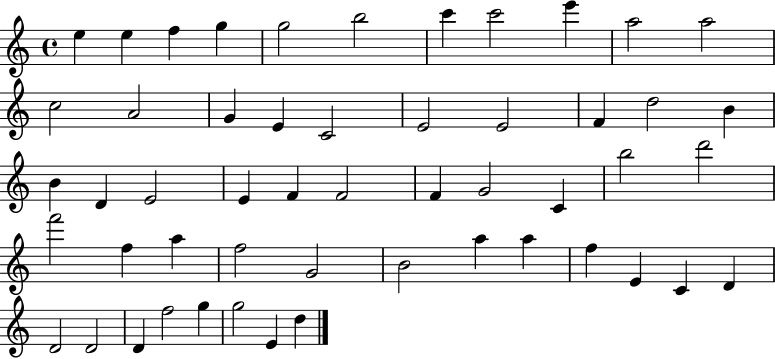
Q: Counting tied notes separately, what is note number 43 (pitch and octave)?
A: C4